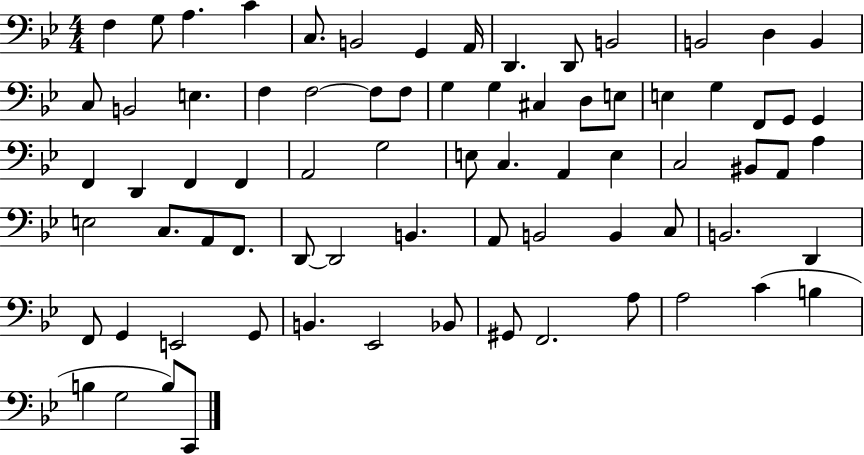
{
  \clef bass
  \numericTimeSignature
  \time 4/4
  \key bes \major
  f4 g8 a4. c'4 | c8. b,2 g,4 a,16 | d,4. d,8 b,2 | b,2 d4 b,4 | \break c8 b,2 e4. | f4 f2~ f8 f8 | g4 g4 cis4 d8 e8 | e4 g4 f,8 g,8 g,4 | \break f,4 d,4 f,4 f,4 | a,2 g2 | e8 c4. a,4 e4 | c2 bis,8 a,8 a4 | \break e2 c8. a,8 f,8. | d,8~ d,2 b,4. | a,8 b,2 b,4 c8 | b,2. d,4 | \break f,8 g,4 e,2 g,8 | b,4. ees,2 bes,8 | gis,8 f,2. a8 | a2 c'4( b4 | \break b4 g2 b8) c,8 | \bar "|."
}